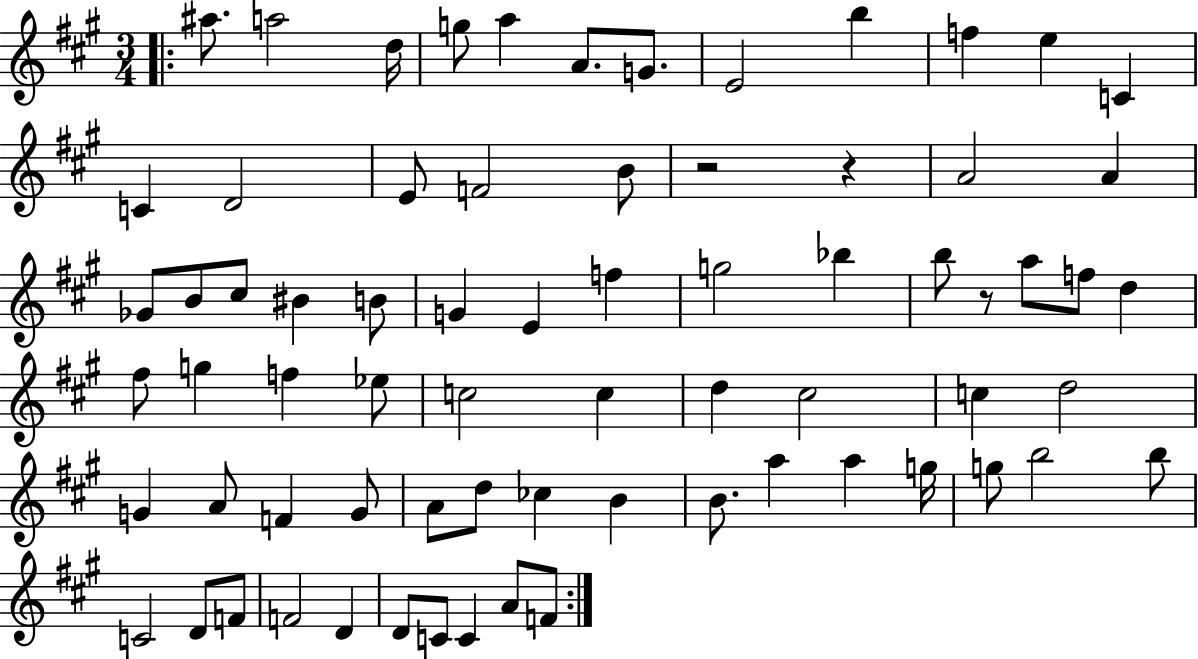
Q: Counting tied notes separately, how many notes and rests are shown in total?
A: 71